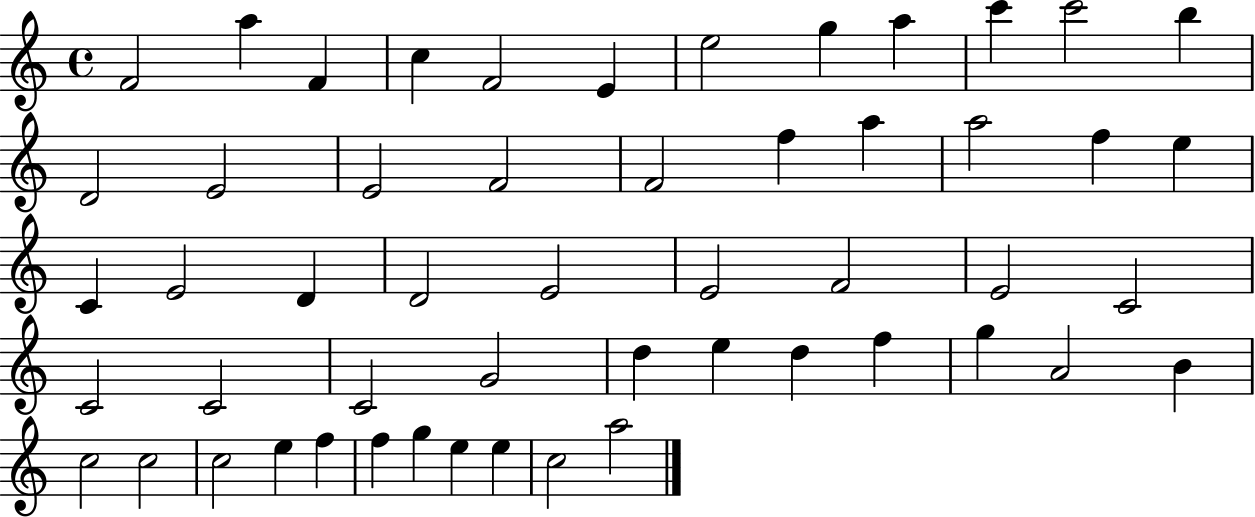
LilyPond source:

{
  \clef treble
  \time 4/4
  \defaultTimeSignature
  \key c \major
  f'2 a''4 f'4 | c''4 f'2 e'4 | e''2 g''4 a''4 | c'''4 c'''2 b''4 | \break d'2 e'2 | e'2 f'2 | f'2 f''4 a''4 | a''2 f''4 e''4 | \break c'4 e'2 d'4 | d'2 e'2 | e'2 f'2 | e'2 c'2 | \break c'2 c'2 | c'2 g'2 | d''4 e''4 d''4 f''4 | g''4 a'2 b'4 | \break c''2 c''2 | c''2 e''4 f''4 | f''4 g''4 e''4 e''4 | c''2 a''2 | \break \bar "|."
}